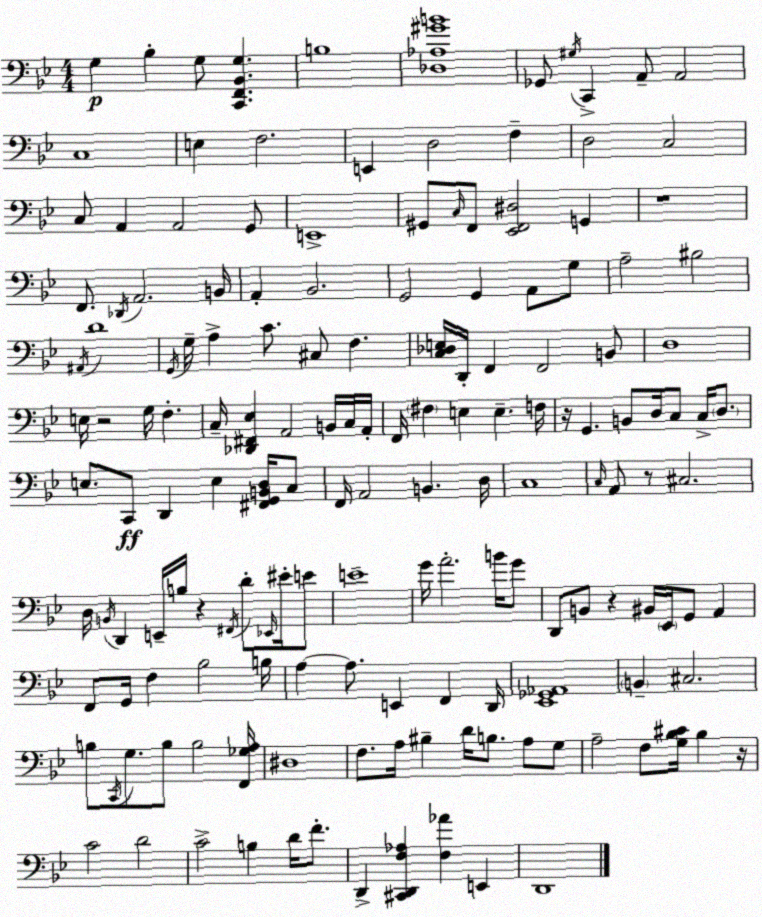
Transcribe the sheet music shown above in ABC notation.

X:1
T:
M:4/4
L:1/8
K:Gm clef=bass
!p!G,2 .B,2 G, [C,,F,,B,,G,]3 | =B,8 | [_D,_A,^G=B]8 | _G,, {/^G,/2} !accent!C,,2 !tenuto!A,, A,,4 |
C,8 | =E,2 F,6 | =E,,2 D,4 !tenuto!F,2 | D,4 C,4 |
C, A,,2 A,,4 G,, | !accent!=E,,8 | ^G,, {C,/2} F,, [E,,F,,^D,]4 =G,,2 | z8 |
F,,3/2 {/_D,,/2} A,,6 =B,,/2 | .A,,2 B,,6 | G,,4 G,,2 A,, G, | !tenuto!A,4 ^B,4 |
{/^A,,/2} D8 | {/G,,/2} !tenuto!G,/2 !accent!A,2 C3/2 ^C, F,3 | [C,_D,=E,]/2 .=D,,/2 F,,2 F,,4 =B,, | D,8 |
=E,/2 z4 G,/2 .F,3 | !tenuto!C,/2 [_D,,^F,,E,]2 A,,4 =B,,/2 C,/2 .A,,/2 | F,,/2 ^F,2 =E,2 !tenuto!=E,3 =F,/2 | z/2 G,,3 =B,, D,/2 C, !accent!C,/2 D,3/2 |
=E,3/2 !ff!C,, D,,2 =E,2 [^F,,G,,=B,,D,]/2 C, | F,,/2 A,,4 =B,,3 D,/2 | C,8 | {C,/2} A,, z ^C,6 |
D,/2 {/=B,,/2} D,,2 !tenuto!=E,,/2 =B,/2 z2 {/^F,,/2} .D {_E,,/2} .^E/2 =E | !tenuto!=E8 | G/2 .A6 =B/2 G | D,, =B,, z2 ^B,,/2 E,,/2 G,, A,,2 |
F,, G,,/2 F,2 B,4 =B,/2 | A,2- A,3/2 =E,,2 F,,2 D,,/2 | [E,,_G,,_A,,]8 | !tenuto!=B,,2 ^C,6 |
=B, {/C,,/2} G,3/2 =B, =B,4 [F,,_G,A,]/2 | ^D,8 | F,3/2 A,/2 !tenuto!^B,2 D/2 =B,3/2 A, G, | !tenuto!A,4 F, [G,B,^C]/2 B,2 z/2 |
C4 D4 | !accent!C4 =B,2 D/2 .F3/2 | !accent!D,,2 [^C,,D,,F,_A,]2 [F,_A]2 =E,,2 | D,,8 |]